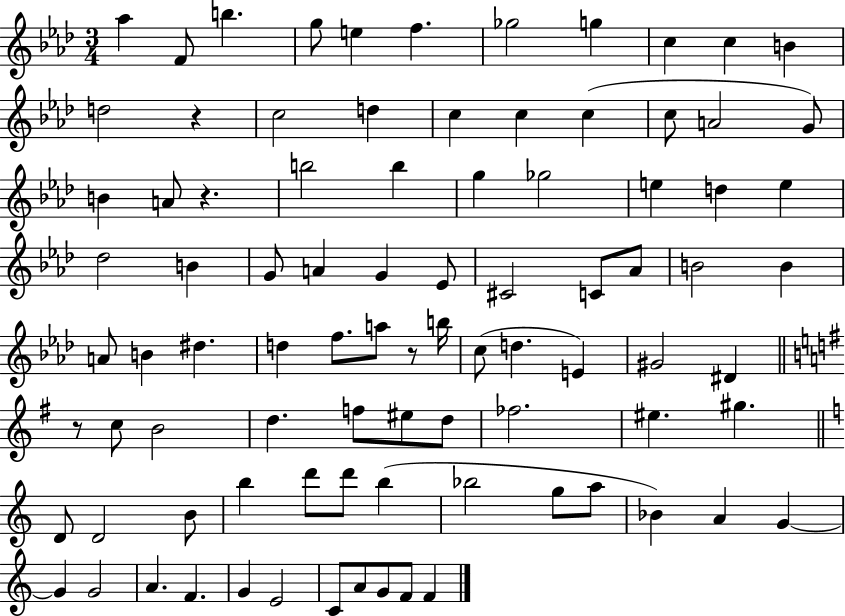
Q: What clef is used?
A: treble